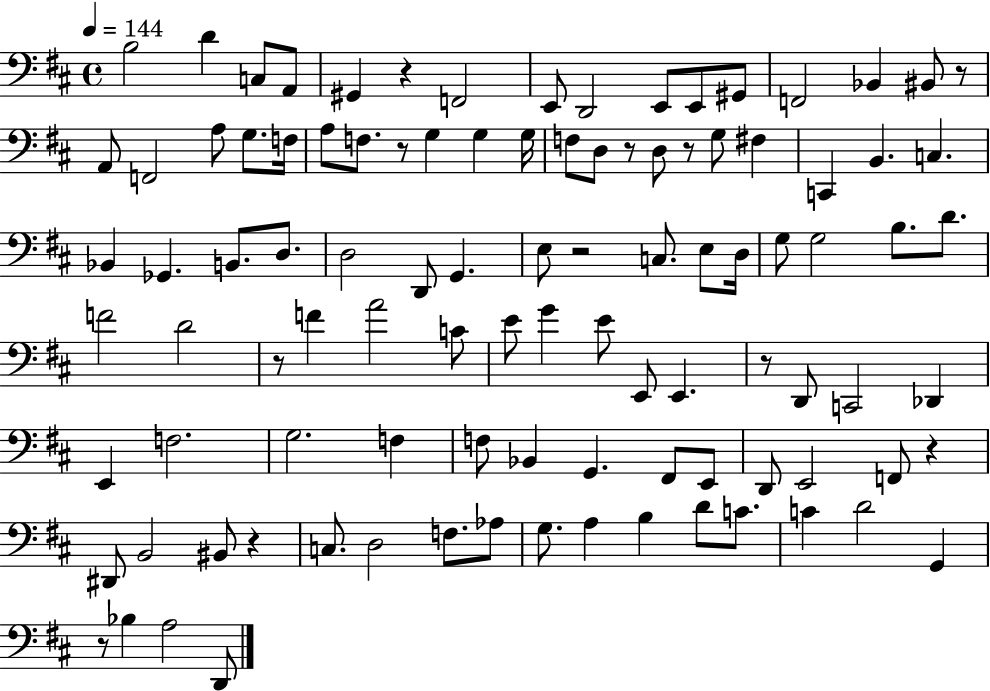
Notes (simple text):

B3/h D4/q C3/e A2/e G#2/q R/q F2/h E2/e D2/h E2/e E2/e G#2/e F2/h Bb2/q B#2/e R/e A2/e F2/h A3/e G3/e. F3/s A3/e F3/e. R/e G3/q G3/q G3/s F3/e D3/e R/e D3/e R/e G3/e F#3/q C2/q B2/q. C3/q. Bb2/q Gb2/q. B2/e. D3/e. D3/h D2/e G2/q. E3/e R/h C3/e. E3/e D3/s G3/e G3/h B3/e. D4/e. F4/h D4/h R/e F4/q A4/h C4/e E4/e G4/q E4/e E2/e E2/q. R/e D2/e C2/h Db2/q E2/q F3/h. G3/h. F3/q F3/e Bb2/q G2/q. F#2/e E2/e D2/e E2/h F2/e R/q D#2/e B2/h B#2/e R/q C3/e. D3/h F3/e. Ab3/e G3/e. A3/q B3/q D4/e C4/e. C4/q D4/h G2/q R/e Bb3/q A3/h D2/e